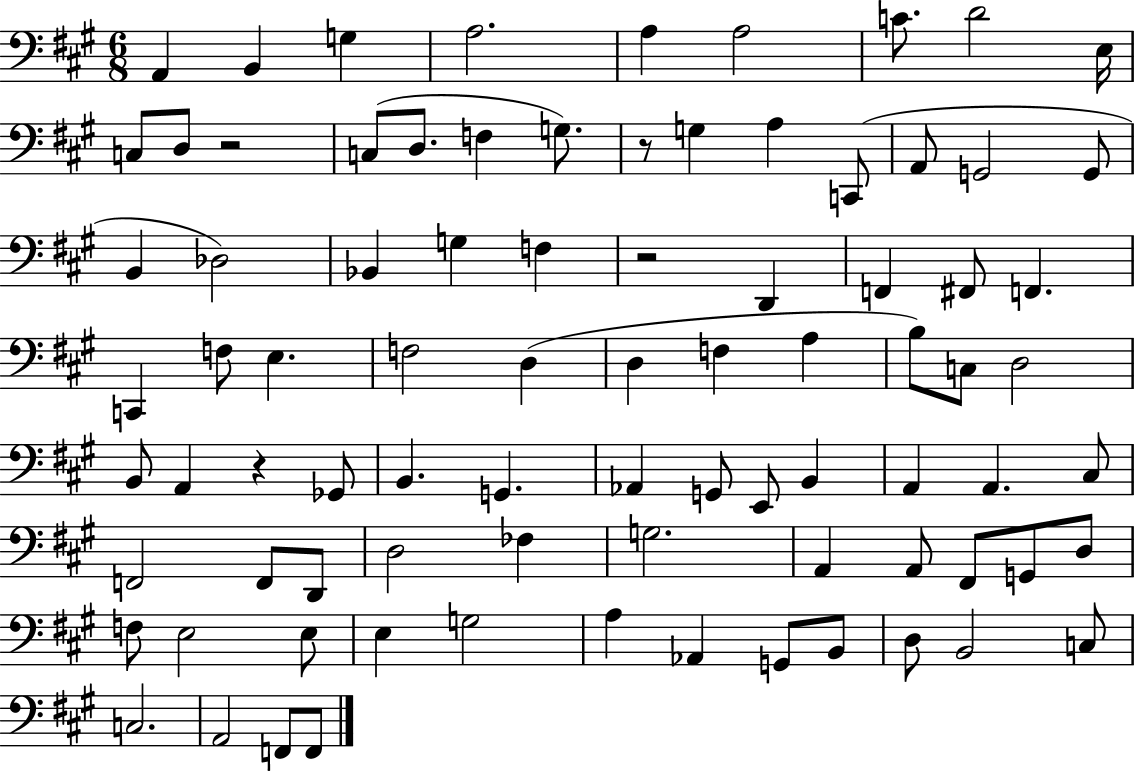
X:1
T:
M:6/8
L:1/8
K:A clef=bass
A,,2 B,,2 =G,2 | A,6 | A,2 A,4 | =C3/2 D4 E,/2 |
=C, D, z4 | (=C, D,3/2 =F,2 =G,3/2) | z =G,2 A,2 (=C,, | A,, =G,,4 =G,, |
B,,2 _D,4) | _B,,2 =G,2 =F,2 | z4 D,,2 | =F,,2 ^F,, =F,,3 |
=C,,2 =F, E,3 | =F,4 (D,2 | D,2 =F,2 A,2 | B,) =C, D,4 |
B,, A,,2 z2 _G,, | B,,3 =G,,3 | _A,,2 =G,, E,, B,,2 | A,,2 A,,3 C, |
=F,,4 =F,, D,, | D,4 _F,2 | =G,6 | A,,2 A,, F,, =G,, D, |
=F, E,4 E, | E,2 =G,4 | A,2 _A,,2 =G,, B,, | D, B,,4 =C, |
=C,6 | A,,4 =F,, =F,, |]